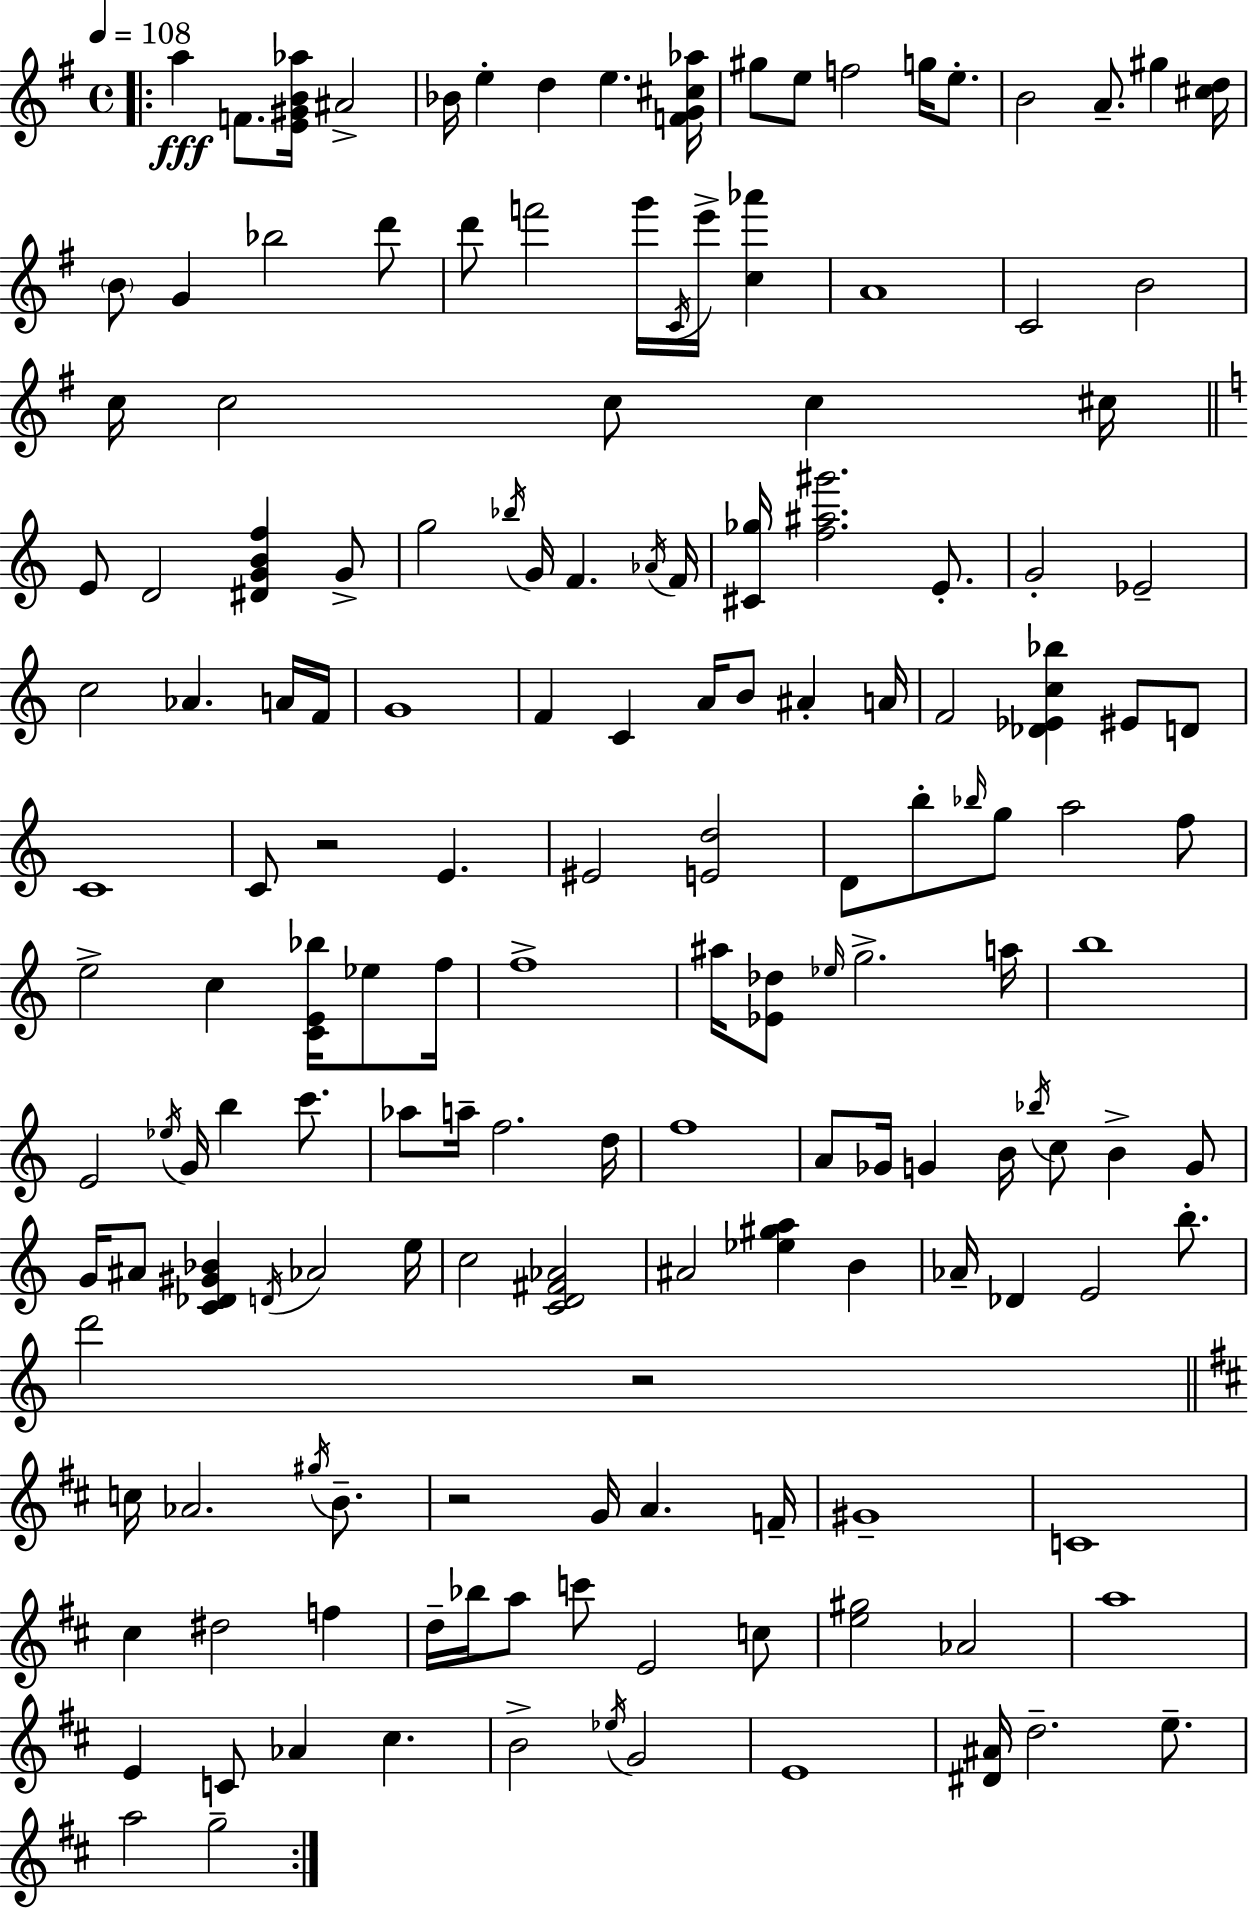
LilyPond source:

{
  \clef treble
  \time 4/4
  \defaultTimeSignature
  \key g \major
  \tempo 4 = 108
  \repeat volta 2 { \bar ".|:" a''4\fff f'8. <e' gis' b' aes''>16 ais'2-> | bes'16 e''4-. d''4 e''4. <f' g' cis'' aes''>16 | gis''8 e''8 f''2 g''16 e''8.-. | b'2 a'8.-- gis''4 <cis'' d''>16 | \break \parenthesize b'8 g'4 bes''2 d'''8 | d'''8 f'''2 g'''16 \acciaccatura { c'16 } e'''16-> <c'' aes'''>4 | a'1 | c'2 b'2 | \break c''16 c''2 c''8 c''4 cis''16 | \bar "||" \break \key c \major e'8 d'2 <dis' g' b' f''>4 g'8-> | g''2 \acciaccatura { bes''16 } g'16 f'4. \acciaccatura { aes'16 } f'16 | <cis' ges''>16 <f'' ais'' gis'''>2. e'8.-. | g'2-. ees'2-- | \break c''2 aes'4. a'16 f'16 | g'1 | f'4 c'4 a'16 b'8 ais'4-. a'16 | f'2 <des' ees' c'' bes''>4 eis'8 d'8 | \break c'1 | c'8 r2 e'4. | eis'2 <e' d''>2 | d'8 b''8-. \grace { bes''16 } g''8 a''2 f''8 | \break e''2-> c''4 <c' e' bes''>16 ees''8 f''16 | f''1-> | ais''16 <ees' des''>8 \grace { ees''16 } g''2.-> a''16 | b''1 | \break e'2 \acciaccatura { ees''16 } g'16 b''4 c'''8. | aes''8 a''16-- f''2. d''16 | f''1 | a'8 ges'16 g'4 b'16 \acciaccatura { bes''16 } c''8 b'4-> g'8 | \break g'16 ais'8 <c' des' gis' bes'>4 \acciaccatura { d'16 } aes'2 e''16 | c''2 <c' d' fis' aes'>2 | ais'2 <ees'' gis'' a''>4 b'4 | aes'16-- des'4 e'2 b''8.-. | \break d'''2 r2 | \bar "||" \break \key d \major c''16 aes'2. \acciaccatura { gis''16 } b'8.-- | r2 g'16 a'4. f'16-- | gis'1-- | c'1 | \break cis''4 dis''2 f''4 | d''16-- bes''16 a''8 c'''8 e'2 c''8 | <e'' gis''>2 aes'2 | a''1 | \break e'4 c'8 aes'4 cis''4. | b'2-> \acciaccatura { ees''16 } g'2 | e'1 | <dis' ais'>16 d''2.-- e''8.-- | \break a''2 g''2-- | }
}